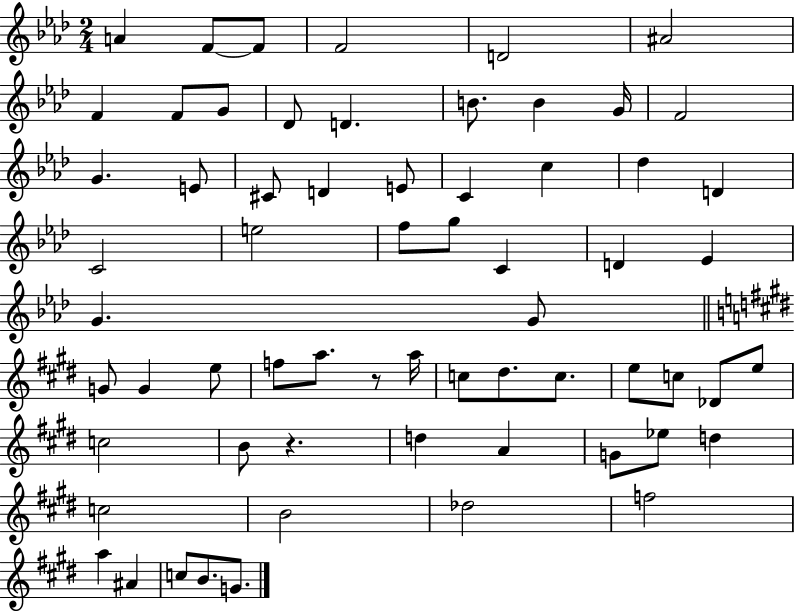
{
  \clef treble
  \numericTimeSignature
  \time 2/4
  \key aes \major
  a'4 f'8~ f'8 | f'2 | d'2 | ais'2 | \break f'4 f'8 g'8 | des'8 d'4. | b'8. b'4 g'16 | f'2 | \break g'4. e'8 | cis'8 d'4 e'8 | c'4 c''4 | des''4 d'4 | \break c'2 | e''2 | f''8 g''8 c'4 | d'4 ees'4 | \break g'4. g'8 | \bar "||" \break \key e \major g'8 g'4 e''8 | f''8 a''8. r8 a''16 | c''8 dis''8. c''8. | e''8 c''8 des'8 e''8 | \break c''2 | b'8 r4. | d''4 a'4 | g'8 ees''8 d''4 | \break c''2 | b'2 | des''2 | f''2 | \break a''4 ais'4 | c''8 b'8. g'8. | \bar "|."
}